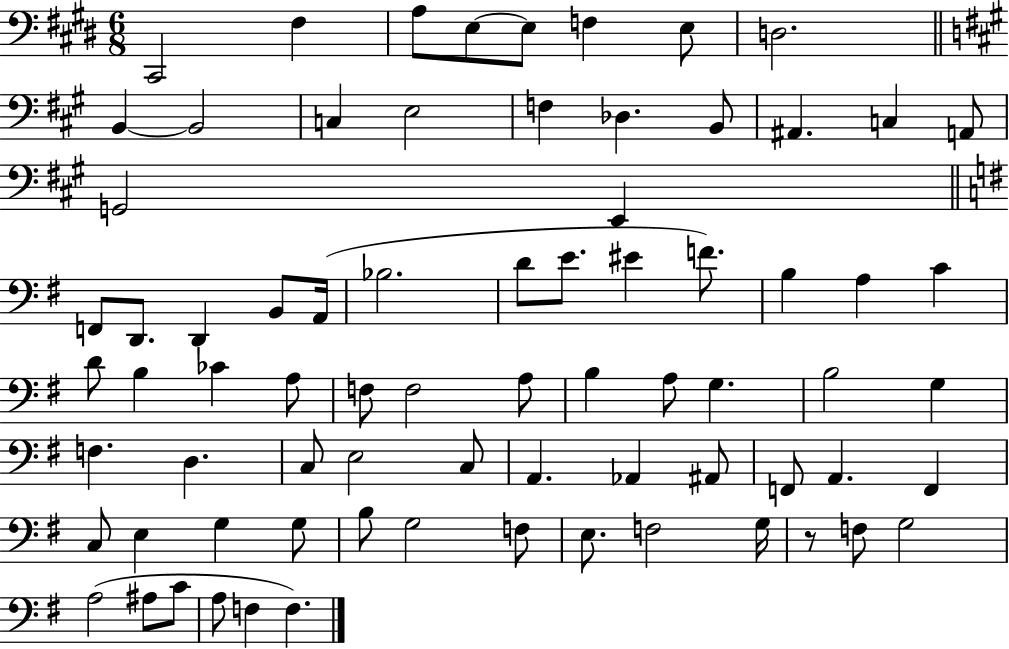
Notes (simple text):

C#2/h F#3/q A3/e E3/e E3/e F3/q E3/e D3/h. B2/q B2/h C3/q E3/h F3/q Db3/q. B2/e A#2/q. C3/q A2/e G2/h E2/q F2/e D2/e. D2/q B2/e A2/s Bb3/h. D4/e E4/e. E#4/q F4/e. B3/q A3/q C4/q D4/e B3/q Cb4/q A3/e F3/e F3/h A3/e B3/q A3/e G3/q. B3/h G3/q F3/q. D3/q. C3/e E3/h C3/e A2/q. Ab2/q A#2/e F2/e A2/q. F2/q C3/e E3/q G3/q G3/e B3/e G3/h F3/e E3/e. F3/h G3/s R/e F3/e G3/h A3/h A#3/e C4/e A3/e F3/q F3/q.